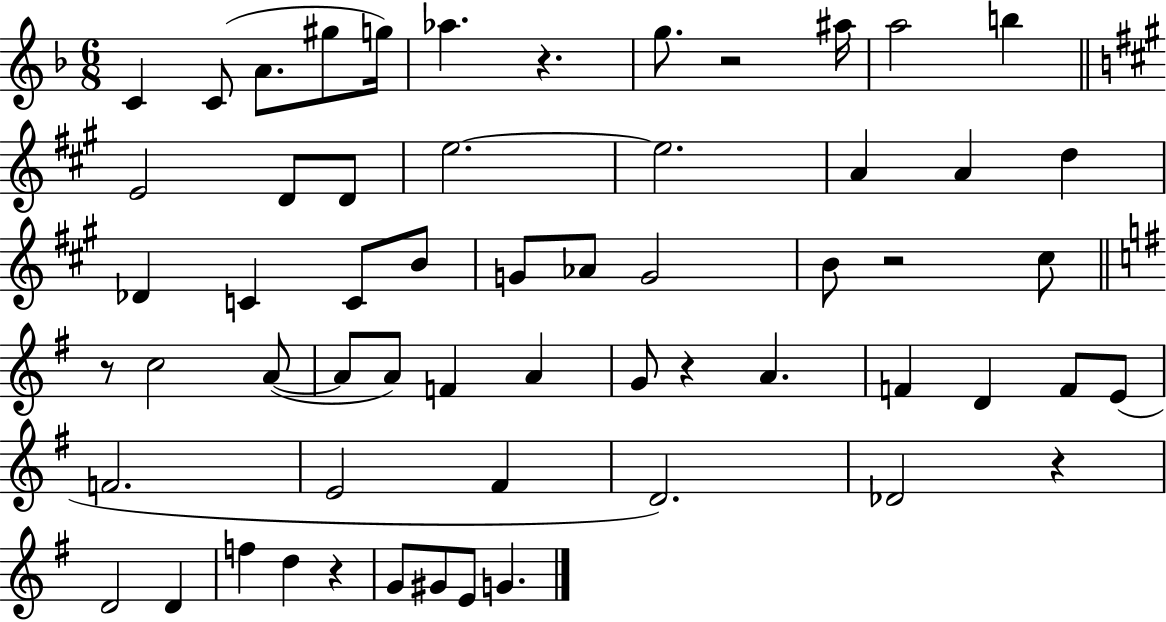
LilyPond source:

{
  \clef treble
  \numericTimeSignature
  \time 6/8
  \key f \major
  c'4 c'8( a'8. gis''8 g''16) | aes''4. r4. | g''8. r2 ais''16 | a''2 b''4 | \break \bar "||" \break \key a \major e'2 d'8 d'8 | e''2.~ | e''2. | a'4 a'4 d''4 | \break des'4 c'4 c'8 b'8 | g'8 aes'8 g'2 | b'8 r2 cis''8 | \bar "||" \break \key g \major r8 c''2 a'8~( | a'8 a'8) f'4 a'4 | g'8 r4 a'4. | f'4 d'4 f'8 e'8( | \break f'2. | e'2 fis'4 | d'2.) | des'2 r4 | \break d'2 d'4 | f''4 d''4 r4 | g'8 gis'8 e'8 g'4. | \bar "|."
}